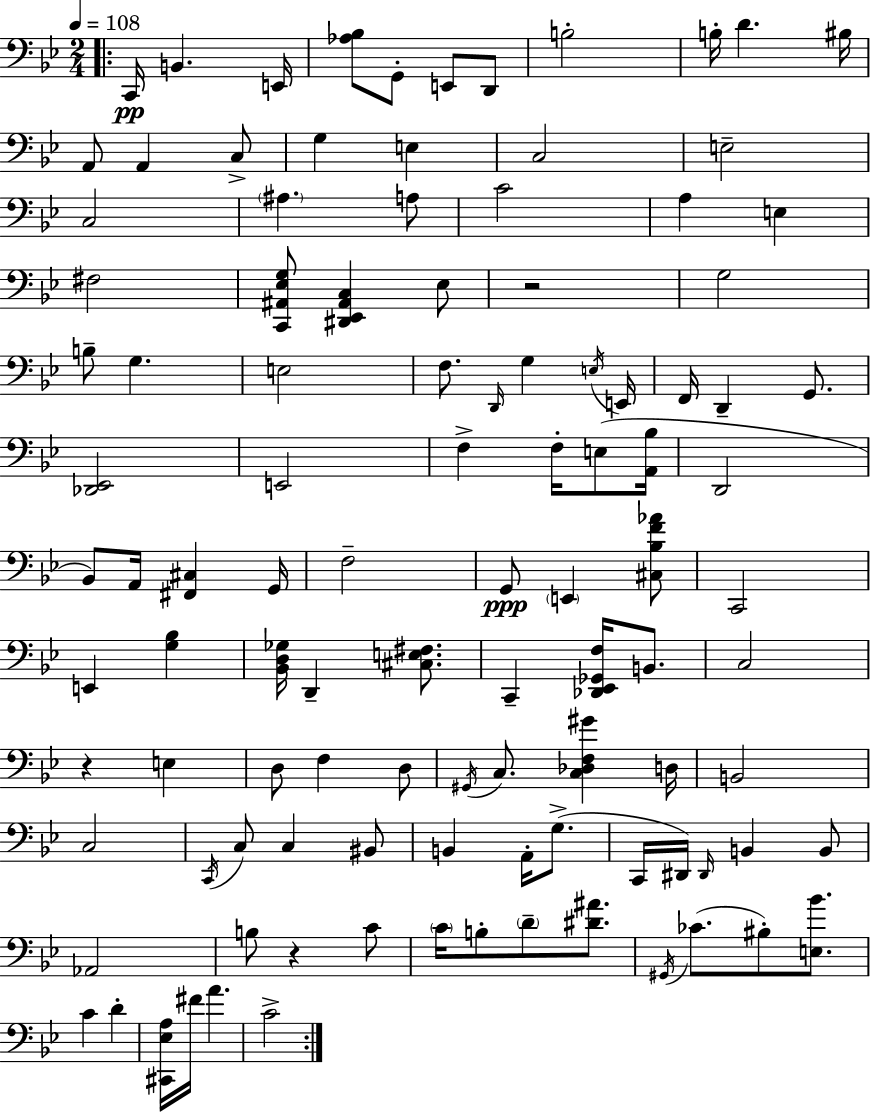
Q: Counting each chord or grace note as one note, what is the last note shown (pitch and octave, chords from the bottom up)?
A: C4